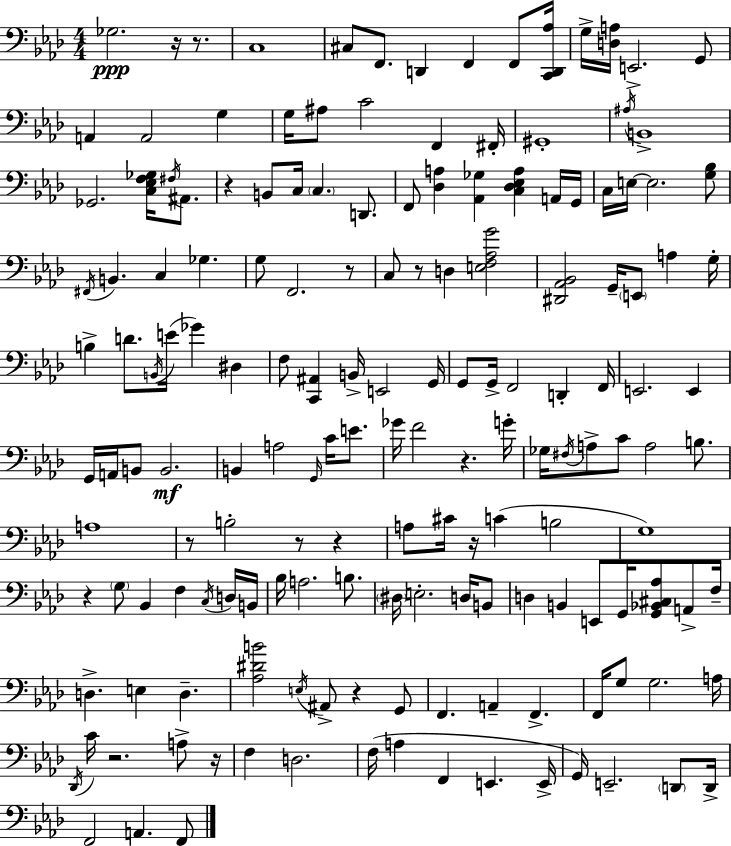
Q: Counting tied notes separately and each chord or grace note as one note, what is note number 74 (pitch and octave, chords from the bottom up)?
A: G2